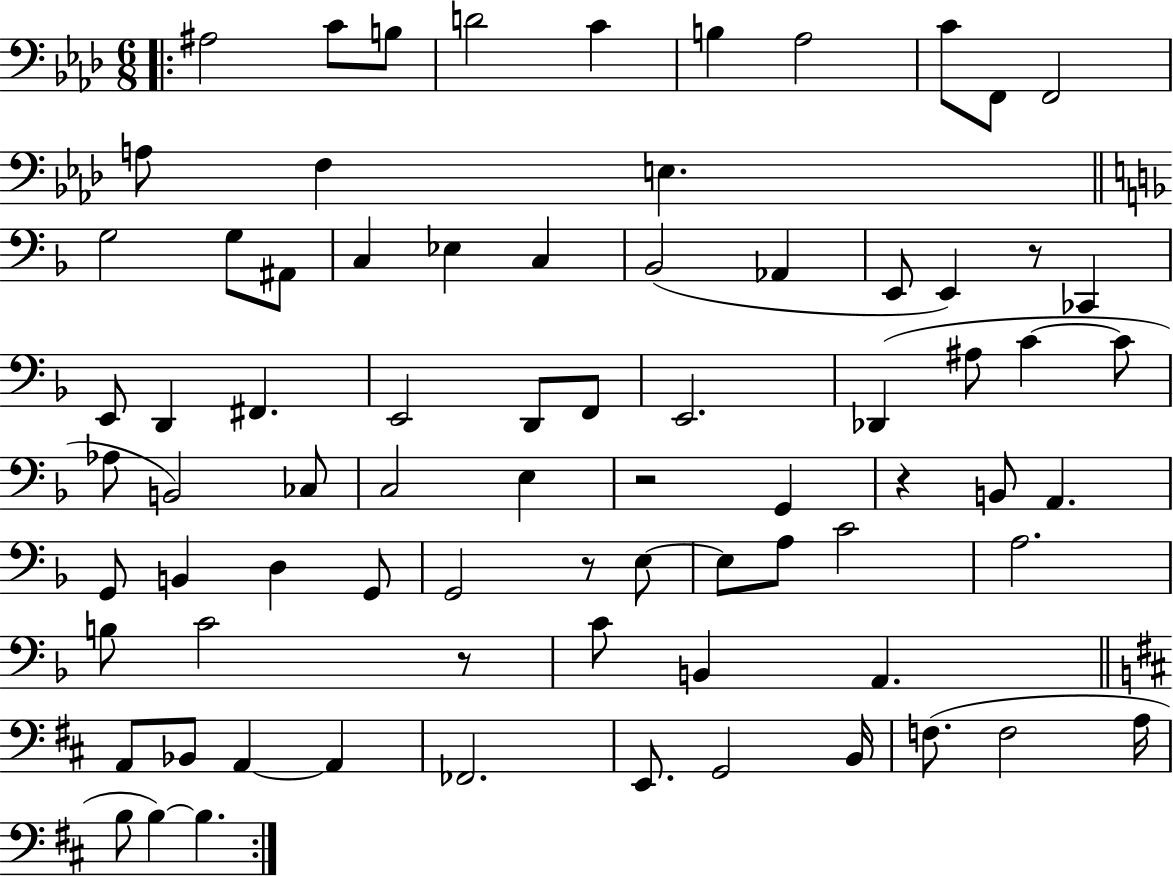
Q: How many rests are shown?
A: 5